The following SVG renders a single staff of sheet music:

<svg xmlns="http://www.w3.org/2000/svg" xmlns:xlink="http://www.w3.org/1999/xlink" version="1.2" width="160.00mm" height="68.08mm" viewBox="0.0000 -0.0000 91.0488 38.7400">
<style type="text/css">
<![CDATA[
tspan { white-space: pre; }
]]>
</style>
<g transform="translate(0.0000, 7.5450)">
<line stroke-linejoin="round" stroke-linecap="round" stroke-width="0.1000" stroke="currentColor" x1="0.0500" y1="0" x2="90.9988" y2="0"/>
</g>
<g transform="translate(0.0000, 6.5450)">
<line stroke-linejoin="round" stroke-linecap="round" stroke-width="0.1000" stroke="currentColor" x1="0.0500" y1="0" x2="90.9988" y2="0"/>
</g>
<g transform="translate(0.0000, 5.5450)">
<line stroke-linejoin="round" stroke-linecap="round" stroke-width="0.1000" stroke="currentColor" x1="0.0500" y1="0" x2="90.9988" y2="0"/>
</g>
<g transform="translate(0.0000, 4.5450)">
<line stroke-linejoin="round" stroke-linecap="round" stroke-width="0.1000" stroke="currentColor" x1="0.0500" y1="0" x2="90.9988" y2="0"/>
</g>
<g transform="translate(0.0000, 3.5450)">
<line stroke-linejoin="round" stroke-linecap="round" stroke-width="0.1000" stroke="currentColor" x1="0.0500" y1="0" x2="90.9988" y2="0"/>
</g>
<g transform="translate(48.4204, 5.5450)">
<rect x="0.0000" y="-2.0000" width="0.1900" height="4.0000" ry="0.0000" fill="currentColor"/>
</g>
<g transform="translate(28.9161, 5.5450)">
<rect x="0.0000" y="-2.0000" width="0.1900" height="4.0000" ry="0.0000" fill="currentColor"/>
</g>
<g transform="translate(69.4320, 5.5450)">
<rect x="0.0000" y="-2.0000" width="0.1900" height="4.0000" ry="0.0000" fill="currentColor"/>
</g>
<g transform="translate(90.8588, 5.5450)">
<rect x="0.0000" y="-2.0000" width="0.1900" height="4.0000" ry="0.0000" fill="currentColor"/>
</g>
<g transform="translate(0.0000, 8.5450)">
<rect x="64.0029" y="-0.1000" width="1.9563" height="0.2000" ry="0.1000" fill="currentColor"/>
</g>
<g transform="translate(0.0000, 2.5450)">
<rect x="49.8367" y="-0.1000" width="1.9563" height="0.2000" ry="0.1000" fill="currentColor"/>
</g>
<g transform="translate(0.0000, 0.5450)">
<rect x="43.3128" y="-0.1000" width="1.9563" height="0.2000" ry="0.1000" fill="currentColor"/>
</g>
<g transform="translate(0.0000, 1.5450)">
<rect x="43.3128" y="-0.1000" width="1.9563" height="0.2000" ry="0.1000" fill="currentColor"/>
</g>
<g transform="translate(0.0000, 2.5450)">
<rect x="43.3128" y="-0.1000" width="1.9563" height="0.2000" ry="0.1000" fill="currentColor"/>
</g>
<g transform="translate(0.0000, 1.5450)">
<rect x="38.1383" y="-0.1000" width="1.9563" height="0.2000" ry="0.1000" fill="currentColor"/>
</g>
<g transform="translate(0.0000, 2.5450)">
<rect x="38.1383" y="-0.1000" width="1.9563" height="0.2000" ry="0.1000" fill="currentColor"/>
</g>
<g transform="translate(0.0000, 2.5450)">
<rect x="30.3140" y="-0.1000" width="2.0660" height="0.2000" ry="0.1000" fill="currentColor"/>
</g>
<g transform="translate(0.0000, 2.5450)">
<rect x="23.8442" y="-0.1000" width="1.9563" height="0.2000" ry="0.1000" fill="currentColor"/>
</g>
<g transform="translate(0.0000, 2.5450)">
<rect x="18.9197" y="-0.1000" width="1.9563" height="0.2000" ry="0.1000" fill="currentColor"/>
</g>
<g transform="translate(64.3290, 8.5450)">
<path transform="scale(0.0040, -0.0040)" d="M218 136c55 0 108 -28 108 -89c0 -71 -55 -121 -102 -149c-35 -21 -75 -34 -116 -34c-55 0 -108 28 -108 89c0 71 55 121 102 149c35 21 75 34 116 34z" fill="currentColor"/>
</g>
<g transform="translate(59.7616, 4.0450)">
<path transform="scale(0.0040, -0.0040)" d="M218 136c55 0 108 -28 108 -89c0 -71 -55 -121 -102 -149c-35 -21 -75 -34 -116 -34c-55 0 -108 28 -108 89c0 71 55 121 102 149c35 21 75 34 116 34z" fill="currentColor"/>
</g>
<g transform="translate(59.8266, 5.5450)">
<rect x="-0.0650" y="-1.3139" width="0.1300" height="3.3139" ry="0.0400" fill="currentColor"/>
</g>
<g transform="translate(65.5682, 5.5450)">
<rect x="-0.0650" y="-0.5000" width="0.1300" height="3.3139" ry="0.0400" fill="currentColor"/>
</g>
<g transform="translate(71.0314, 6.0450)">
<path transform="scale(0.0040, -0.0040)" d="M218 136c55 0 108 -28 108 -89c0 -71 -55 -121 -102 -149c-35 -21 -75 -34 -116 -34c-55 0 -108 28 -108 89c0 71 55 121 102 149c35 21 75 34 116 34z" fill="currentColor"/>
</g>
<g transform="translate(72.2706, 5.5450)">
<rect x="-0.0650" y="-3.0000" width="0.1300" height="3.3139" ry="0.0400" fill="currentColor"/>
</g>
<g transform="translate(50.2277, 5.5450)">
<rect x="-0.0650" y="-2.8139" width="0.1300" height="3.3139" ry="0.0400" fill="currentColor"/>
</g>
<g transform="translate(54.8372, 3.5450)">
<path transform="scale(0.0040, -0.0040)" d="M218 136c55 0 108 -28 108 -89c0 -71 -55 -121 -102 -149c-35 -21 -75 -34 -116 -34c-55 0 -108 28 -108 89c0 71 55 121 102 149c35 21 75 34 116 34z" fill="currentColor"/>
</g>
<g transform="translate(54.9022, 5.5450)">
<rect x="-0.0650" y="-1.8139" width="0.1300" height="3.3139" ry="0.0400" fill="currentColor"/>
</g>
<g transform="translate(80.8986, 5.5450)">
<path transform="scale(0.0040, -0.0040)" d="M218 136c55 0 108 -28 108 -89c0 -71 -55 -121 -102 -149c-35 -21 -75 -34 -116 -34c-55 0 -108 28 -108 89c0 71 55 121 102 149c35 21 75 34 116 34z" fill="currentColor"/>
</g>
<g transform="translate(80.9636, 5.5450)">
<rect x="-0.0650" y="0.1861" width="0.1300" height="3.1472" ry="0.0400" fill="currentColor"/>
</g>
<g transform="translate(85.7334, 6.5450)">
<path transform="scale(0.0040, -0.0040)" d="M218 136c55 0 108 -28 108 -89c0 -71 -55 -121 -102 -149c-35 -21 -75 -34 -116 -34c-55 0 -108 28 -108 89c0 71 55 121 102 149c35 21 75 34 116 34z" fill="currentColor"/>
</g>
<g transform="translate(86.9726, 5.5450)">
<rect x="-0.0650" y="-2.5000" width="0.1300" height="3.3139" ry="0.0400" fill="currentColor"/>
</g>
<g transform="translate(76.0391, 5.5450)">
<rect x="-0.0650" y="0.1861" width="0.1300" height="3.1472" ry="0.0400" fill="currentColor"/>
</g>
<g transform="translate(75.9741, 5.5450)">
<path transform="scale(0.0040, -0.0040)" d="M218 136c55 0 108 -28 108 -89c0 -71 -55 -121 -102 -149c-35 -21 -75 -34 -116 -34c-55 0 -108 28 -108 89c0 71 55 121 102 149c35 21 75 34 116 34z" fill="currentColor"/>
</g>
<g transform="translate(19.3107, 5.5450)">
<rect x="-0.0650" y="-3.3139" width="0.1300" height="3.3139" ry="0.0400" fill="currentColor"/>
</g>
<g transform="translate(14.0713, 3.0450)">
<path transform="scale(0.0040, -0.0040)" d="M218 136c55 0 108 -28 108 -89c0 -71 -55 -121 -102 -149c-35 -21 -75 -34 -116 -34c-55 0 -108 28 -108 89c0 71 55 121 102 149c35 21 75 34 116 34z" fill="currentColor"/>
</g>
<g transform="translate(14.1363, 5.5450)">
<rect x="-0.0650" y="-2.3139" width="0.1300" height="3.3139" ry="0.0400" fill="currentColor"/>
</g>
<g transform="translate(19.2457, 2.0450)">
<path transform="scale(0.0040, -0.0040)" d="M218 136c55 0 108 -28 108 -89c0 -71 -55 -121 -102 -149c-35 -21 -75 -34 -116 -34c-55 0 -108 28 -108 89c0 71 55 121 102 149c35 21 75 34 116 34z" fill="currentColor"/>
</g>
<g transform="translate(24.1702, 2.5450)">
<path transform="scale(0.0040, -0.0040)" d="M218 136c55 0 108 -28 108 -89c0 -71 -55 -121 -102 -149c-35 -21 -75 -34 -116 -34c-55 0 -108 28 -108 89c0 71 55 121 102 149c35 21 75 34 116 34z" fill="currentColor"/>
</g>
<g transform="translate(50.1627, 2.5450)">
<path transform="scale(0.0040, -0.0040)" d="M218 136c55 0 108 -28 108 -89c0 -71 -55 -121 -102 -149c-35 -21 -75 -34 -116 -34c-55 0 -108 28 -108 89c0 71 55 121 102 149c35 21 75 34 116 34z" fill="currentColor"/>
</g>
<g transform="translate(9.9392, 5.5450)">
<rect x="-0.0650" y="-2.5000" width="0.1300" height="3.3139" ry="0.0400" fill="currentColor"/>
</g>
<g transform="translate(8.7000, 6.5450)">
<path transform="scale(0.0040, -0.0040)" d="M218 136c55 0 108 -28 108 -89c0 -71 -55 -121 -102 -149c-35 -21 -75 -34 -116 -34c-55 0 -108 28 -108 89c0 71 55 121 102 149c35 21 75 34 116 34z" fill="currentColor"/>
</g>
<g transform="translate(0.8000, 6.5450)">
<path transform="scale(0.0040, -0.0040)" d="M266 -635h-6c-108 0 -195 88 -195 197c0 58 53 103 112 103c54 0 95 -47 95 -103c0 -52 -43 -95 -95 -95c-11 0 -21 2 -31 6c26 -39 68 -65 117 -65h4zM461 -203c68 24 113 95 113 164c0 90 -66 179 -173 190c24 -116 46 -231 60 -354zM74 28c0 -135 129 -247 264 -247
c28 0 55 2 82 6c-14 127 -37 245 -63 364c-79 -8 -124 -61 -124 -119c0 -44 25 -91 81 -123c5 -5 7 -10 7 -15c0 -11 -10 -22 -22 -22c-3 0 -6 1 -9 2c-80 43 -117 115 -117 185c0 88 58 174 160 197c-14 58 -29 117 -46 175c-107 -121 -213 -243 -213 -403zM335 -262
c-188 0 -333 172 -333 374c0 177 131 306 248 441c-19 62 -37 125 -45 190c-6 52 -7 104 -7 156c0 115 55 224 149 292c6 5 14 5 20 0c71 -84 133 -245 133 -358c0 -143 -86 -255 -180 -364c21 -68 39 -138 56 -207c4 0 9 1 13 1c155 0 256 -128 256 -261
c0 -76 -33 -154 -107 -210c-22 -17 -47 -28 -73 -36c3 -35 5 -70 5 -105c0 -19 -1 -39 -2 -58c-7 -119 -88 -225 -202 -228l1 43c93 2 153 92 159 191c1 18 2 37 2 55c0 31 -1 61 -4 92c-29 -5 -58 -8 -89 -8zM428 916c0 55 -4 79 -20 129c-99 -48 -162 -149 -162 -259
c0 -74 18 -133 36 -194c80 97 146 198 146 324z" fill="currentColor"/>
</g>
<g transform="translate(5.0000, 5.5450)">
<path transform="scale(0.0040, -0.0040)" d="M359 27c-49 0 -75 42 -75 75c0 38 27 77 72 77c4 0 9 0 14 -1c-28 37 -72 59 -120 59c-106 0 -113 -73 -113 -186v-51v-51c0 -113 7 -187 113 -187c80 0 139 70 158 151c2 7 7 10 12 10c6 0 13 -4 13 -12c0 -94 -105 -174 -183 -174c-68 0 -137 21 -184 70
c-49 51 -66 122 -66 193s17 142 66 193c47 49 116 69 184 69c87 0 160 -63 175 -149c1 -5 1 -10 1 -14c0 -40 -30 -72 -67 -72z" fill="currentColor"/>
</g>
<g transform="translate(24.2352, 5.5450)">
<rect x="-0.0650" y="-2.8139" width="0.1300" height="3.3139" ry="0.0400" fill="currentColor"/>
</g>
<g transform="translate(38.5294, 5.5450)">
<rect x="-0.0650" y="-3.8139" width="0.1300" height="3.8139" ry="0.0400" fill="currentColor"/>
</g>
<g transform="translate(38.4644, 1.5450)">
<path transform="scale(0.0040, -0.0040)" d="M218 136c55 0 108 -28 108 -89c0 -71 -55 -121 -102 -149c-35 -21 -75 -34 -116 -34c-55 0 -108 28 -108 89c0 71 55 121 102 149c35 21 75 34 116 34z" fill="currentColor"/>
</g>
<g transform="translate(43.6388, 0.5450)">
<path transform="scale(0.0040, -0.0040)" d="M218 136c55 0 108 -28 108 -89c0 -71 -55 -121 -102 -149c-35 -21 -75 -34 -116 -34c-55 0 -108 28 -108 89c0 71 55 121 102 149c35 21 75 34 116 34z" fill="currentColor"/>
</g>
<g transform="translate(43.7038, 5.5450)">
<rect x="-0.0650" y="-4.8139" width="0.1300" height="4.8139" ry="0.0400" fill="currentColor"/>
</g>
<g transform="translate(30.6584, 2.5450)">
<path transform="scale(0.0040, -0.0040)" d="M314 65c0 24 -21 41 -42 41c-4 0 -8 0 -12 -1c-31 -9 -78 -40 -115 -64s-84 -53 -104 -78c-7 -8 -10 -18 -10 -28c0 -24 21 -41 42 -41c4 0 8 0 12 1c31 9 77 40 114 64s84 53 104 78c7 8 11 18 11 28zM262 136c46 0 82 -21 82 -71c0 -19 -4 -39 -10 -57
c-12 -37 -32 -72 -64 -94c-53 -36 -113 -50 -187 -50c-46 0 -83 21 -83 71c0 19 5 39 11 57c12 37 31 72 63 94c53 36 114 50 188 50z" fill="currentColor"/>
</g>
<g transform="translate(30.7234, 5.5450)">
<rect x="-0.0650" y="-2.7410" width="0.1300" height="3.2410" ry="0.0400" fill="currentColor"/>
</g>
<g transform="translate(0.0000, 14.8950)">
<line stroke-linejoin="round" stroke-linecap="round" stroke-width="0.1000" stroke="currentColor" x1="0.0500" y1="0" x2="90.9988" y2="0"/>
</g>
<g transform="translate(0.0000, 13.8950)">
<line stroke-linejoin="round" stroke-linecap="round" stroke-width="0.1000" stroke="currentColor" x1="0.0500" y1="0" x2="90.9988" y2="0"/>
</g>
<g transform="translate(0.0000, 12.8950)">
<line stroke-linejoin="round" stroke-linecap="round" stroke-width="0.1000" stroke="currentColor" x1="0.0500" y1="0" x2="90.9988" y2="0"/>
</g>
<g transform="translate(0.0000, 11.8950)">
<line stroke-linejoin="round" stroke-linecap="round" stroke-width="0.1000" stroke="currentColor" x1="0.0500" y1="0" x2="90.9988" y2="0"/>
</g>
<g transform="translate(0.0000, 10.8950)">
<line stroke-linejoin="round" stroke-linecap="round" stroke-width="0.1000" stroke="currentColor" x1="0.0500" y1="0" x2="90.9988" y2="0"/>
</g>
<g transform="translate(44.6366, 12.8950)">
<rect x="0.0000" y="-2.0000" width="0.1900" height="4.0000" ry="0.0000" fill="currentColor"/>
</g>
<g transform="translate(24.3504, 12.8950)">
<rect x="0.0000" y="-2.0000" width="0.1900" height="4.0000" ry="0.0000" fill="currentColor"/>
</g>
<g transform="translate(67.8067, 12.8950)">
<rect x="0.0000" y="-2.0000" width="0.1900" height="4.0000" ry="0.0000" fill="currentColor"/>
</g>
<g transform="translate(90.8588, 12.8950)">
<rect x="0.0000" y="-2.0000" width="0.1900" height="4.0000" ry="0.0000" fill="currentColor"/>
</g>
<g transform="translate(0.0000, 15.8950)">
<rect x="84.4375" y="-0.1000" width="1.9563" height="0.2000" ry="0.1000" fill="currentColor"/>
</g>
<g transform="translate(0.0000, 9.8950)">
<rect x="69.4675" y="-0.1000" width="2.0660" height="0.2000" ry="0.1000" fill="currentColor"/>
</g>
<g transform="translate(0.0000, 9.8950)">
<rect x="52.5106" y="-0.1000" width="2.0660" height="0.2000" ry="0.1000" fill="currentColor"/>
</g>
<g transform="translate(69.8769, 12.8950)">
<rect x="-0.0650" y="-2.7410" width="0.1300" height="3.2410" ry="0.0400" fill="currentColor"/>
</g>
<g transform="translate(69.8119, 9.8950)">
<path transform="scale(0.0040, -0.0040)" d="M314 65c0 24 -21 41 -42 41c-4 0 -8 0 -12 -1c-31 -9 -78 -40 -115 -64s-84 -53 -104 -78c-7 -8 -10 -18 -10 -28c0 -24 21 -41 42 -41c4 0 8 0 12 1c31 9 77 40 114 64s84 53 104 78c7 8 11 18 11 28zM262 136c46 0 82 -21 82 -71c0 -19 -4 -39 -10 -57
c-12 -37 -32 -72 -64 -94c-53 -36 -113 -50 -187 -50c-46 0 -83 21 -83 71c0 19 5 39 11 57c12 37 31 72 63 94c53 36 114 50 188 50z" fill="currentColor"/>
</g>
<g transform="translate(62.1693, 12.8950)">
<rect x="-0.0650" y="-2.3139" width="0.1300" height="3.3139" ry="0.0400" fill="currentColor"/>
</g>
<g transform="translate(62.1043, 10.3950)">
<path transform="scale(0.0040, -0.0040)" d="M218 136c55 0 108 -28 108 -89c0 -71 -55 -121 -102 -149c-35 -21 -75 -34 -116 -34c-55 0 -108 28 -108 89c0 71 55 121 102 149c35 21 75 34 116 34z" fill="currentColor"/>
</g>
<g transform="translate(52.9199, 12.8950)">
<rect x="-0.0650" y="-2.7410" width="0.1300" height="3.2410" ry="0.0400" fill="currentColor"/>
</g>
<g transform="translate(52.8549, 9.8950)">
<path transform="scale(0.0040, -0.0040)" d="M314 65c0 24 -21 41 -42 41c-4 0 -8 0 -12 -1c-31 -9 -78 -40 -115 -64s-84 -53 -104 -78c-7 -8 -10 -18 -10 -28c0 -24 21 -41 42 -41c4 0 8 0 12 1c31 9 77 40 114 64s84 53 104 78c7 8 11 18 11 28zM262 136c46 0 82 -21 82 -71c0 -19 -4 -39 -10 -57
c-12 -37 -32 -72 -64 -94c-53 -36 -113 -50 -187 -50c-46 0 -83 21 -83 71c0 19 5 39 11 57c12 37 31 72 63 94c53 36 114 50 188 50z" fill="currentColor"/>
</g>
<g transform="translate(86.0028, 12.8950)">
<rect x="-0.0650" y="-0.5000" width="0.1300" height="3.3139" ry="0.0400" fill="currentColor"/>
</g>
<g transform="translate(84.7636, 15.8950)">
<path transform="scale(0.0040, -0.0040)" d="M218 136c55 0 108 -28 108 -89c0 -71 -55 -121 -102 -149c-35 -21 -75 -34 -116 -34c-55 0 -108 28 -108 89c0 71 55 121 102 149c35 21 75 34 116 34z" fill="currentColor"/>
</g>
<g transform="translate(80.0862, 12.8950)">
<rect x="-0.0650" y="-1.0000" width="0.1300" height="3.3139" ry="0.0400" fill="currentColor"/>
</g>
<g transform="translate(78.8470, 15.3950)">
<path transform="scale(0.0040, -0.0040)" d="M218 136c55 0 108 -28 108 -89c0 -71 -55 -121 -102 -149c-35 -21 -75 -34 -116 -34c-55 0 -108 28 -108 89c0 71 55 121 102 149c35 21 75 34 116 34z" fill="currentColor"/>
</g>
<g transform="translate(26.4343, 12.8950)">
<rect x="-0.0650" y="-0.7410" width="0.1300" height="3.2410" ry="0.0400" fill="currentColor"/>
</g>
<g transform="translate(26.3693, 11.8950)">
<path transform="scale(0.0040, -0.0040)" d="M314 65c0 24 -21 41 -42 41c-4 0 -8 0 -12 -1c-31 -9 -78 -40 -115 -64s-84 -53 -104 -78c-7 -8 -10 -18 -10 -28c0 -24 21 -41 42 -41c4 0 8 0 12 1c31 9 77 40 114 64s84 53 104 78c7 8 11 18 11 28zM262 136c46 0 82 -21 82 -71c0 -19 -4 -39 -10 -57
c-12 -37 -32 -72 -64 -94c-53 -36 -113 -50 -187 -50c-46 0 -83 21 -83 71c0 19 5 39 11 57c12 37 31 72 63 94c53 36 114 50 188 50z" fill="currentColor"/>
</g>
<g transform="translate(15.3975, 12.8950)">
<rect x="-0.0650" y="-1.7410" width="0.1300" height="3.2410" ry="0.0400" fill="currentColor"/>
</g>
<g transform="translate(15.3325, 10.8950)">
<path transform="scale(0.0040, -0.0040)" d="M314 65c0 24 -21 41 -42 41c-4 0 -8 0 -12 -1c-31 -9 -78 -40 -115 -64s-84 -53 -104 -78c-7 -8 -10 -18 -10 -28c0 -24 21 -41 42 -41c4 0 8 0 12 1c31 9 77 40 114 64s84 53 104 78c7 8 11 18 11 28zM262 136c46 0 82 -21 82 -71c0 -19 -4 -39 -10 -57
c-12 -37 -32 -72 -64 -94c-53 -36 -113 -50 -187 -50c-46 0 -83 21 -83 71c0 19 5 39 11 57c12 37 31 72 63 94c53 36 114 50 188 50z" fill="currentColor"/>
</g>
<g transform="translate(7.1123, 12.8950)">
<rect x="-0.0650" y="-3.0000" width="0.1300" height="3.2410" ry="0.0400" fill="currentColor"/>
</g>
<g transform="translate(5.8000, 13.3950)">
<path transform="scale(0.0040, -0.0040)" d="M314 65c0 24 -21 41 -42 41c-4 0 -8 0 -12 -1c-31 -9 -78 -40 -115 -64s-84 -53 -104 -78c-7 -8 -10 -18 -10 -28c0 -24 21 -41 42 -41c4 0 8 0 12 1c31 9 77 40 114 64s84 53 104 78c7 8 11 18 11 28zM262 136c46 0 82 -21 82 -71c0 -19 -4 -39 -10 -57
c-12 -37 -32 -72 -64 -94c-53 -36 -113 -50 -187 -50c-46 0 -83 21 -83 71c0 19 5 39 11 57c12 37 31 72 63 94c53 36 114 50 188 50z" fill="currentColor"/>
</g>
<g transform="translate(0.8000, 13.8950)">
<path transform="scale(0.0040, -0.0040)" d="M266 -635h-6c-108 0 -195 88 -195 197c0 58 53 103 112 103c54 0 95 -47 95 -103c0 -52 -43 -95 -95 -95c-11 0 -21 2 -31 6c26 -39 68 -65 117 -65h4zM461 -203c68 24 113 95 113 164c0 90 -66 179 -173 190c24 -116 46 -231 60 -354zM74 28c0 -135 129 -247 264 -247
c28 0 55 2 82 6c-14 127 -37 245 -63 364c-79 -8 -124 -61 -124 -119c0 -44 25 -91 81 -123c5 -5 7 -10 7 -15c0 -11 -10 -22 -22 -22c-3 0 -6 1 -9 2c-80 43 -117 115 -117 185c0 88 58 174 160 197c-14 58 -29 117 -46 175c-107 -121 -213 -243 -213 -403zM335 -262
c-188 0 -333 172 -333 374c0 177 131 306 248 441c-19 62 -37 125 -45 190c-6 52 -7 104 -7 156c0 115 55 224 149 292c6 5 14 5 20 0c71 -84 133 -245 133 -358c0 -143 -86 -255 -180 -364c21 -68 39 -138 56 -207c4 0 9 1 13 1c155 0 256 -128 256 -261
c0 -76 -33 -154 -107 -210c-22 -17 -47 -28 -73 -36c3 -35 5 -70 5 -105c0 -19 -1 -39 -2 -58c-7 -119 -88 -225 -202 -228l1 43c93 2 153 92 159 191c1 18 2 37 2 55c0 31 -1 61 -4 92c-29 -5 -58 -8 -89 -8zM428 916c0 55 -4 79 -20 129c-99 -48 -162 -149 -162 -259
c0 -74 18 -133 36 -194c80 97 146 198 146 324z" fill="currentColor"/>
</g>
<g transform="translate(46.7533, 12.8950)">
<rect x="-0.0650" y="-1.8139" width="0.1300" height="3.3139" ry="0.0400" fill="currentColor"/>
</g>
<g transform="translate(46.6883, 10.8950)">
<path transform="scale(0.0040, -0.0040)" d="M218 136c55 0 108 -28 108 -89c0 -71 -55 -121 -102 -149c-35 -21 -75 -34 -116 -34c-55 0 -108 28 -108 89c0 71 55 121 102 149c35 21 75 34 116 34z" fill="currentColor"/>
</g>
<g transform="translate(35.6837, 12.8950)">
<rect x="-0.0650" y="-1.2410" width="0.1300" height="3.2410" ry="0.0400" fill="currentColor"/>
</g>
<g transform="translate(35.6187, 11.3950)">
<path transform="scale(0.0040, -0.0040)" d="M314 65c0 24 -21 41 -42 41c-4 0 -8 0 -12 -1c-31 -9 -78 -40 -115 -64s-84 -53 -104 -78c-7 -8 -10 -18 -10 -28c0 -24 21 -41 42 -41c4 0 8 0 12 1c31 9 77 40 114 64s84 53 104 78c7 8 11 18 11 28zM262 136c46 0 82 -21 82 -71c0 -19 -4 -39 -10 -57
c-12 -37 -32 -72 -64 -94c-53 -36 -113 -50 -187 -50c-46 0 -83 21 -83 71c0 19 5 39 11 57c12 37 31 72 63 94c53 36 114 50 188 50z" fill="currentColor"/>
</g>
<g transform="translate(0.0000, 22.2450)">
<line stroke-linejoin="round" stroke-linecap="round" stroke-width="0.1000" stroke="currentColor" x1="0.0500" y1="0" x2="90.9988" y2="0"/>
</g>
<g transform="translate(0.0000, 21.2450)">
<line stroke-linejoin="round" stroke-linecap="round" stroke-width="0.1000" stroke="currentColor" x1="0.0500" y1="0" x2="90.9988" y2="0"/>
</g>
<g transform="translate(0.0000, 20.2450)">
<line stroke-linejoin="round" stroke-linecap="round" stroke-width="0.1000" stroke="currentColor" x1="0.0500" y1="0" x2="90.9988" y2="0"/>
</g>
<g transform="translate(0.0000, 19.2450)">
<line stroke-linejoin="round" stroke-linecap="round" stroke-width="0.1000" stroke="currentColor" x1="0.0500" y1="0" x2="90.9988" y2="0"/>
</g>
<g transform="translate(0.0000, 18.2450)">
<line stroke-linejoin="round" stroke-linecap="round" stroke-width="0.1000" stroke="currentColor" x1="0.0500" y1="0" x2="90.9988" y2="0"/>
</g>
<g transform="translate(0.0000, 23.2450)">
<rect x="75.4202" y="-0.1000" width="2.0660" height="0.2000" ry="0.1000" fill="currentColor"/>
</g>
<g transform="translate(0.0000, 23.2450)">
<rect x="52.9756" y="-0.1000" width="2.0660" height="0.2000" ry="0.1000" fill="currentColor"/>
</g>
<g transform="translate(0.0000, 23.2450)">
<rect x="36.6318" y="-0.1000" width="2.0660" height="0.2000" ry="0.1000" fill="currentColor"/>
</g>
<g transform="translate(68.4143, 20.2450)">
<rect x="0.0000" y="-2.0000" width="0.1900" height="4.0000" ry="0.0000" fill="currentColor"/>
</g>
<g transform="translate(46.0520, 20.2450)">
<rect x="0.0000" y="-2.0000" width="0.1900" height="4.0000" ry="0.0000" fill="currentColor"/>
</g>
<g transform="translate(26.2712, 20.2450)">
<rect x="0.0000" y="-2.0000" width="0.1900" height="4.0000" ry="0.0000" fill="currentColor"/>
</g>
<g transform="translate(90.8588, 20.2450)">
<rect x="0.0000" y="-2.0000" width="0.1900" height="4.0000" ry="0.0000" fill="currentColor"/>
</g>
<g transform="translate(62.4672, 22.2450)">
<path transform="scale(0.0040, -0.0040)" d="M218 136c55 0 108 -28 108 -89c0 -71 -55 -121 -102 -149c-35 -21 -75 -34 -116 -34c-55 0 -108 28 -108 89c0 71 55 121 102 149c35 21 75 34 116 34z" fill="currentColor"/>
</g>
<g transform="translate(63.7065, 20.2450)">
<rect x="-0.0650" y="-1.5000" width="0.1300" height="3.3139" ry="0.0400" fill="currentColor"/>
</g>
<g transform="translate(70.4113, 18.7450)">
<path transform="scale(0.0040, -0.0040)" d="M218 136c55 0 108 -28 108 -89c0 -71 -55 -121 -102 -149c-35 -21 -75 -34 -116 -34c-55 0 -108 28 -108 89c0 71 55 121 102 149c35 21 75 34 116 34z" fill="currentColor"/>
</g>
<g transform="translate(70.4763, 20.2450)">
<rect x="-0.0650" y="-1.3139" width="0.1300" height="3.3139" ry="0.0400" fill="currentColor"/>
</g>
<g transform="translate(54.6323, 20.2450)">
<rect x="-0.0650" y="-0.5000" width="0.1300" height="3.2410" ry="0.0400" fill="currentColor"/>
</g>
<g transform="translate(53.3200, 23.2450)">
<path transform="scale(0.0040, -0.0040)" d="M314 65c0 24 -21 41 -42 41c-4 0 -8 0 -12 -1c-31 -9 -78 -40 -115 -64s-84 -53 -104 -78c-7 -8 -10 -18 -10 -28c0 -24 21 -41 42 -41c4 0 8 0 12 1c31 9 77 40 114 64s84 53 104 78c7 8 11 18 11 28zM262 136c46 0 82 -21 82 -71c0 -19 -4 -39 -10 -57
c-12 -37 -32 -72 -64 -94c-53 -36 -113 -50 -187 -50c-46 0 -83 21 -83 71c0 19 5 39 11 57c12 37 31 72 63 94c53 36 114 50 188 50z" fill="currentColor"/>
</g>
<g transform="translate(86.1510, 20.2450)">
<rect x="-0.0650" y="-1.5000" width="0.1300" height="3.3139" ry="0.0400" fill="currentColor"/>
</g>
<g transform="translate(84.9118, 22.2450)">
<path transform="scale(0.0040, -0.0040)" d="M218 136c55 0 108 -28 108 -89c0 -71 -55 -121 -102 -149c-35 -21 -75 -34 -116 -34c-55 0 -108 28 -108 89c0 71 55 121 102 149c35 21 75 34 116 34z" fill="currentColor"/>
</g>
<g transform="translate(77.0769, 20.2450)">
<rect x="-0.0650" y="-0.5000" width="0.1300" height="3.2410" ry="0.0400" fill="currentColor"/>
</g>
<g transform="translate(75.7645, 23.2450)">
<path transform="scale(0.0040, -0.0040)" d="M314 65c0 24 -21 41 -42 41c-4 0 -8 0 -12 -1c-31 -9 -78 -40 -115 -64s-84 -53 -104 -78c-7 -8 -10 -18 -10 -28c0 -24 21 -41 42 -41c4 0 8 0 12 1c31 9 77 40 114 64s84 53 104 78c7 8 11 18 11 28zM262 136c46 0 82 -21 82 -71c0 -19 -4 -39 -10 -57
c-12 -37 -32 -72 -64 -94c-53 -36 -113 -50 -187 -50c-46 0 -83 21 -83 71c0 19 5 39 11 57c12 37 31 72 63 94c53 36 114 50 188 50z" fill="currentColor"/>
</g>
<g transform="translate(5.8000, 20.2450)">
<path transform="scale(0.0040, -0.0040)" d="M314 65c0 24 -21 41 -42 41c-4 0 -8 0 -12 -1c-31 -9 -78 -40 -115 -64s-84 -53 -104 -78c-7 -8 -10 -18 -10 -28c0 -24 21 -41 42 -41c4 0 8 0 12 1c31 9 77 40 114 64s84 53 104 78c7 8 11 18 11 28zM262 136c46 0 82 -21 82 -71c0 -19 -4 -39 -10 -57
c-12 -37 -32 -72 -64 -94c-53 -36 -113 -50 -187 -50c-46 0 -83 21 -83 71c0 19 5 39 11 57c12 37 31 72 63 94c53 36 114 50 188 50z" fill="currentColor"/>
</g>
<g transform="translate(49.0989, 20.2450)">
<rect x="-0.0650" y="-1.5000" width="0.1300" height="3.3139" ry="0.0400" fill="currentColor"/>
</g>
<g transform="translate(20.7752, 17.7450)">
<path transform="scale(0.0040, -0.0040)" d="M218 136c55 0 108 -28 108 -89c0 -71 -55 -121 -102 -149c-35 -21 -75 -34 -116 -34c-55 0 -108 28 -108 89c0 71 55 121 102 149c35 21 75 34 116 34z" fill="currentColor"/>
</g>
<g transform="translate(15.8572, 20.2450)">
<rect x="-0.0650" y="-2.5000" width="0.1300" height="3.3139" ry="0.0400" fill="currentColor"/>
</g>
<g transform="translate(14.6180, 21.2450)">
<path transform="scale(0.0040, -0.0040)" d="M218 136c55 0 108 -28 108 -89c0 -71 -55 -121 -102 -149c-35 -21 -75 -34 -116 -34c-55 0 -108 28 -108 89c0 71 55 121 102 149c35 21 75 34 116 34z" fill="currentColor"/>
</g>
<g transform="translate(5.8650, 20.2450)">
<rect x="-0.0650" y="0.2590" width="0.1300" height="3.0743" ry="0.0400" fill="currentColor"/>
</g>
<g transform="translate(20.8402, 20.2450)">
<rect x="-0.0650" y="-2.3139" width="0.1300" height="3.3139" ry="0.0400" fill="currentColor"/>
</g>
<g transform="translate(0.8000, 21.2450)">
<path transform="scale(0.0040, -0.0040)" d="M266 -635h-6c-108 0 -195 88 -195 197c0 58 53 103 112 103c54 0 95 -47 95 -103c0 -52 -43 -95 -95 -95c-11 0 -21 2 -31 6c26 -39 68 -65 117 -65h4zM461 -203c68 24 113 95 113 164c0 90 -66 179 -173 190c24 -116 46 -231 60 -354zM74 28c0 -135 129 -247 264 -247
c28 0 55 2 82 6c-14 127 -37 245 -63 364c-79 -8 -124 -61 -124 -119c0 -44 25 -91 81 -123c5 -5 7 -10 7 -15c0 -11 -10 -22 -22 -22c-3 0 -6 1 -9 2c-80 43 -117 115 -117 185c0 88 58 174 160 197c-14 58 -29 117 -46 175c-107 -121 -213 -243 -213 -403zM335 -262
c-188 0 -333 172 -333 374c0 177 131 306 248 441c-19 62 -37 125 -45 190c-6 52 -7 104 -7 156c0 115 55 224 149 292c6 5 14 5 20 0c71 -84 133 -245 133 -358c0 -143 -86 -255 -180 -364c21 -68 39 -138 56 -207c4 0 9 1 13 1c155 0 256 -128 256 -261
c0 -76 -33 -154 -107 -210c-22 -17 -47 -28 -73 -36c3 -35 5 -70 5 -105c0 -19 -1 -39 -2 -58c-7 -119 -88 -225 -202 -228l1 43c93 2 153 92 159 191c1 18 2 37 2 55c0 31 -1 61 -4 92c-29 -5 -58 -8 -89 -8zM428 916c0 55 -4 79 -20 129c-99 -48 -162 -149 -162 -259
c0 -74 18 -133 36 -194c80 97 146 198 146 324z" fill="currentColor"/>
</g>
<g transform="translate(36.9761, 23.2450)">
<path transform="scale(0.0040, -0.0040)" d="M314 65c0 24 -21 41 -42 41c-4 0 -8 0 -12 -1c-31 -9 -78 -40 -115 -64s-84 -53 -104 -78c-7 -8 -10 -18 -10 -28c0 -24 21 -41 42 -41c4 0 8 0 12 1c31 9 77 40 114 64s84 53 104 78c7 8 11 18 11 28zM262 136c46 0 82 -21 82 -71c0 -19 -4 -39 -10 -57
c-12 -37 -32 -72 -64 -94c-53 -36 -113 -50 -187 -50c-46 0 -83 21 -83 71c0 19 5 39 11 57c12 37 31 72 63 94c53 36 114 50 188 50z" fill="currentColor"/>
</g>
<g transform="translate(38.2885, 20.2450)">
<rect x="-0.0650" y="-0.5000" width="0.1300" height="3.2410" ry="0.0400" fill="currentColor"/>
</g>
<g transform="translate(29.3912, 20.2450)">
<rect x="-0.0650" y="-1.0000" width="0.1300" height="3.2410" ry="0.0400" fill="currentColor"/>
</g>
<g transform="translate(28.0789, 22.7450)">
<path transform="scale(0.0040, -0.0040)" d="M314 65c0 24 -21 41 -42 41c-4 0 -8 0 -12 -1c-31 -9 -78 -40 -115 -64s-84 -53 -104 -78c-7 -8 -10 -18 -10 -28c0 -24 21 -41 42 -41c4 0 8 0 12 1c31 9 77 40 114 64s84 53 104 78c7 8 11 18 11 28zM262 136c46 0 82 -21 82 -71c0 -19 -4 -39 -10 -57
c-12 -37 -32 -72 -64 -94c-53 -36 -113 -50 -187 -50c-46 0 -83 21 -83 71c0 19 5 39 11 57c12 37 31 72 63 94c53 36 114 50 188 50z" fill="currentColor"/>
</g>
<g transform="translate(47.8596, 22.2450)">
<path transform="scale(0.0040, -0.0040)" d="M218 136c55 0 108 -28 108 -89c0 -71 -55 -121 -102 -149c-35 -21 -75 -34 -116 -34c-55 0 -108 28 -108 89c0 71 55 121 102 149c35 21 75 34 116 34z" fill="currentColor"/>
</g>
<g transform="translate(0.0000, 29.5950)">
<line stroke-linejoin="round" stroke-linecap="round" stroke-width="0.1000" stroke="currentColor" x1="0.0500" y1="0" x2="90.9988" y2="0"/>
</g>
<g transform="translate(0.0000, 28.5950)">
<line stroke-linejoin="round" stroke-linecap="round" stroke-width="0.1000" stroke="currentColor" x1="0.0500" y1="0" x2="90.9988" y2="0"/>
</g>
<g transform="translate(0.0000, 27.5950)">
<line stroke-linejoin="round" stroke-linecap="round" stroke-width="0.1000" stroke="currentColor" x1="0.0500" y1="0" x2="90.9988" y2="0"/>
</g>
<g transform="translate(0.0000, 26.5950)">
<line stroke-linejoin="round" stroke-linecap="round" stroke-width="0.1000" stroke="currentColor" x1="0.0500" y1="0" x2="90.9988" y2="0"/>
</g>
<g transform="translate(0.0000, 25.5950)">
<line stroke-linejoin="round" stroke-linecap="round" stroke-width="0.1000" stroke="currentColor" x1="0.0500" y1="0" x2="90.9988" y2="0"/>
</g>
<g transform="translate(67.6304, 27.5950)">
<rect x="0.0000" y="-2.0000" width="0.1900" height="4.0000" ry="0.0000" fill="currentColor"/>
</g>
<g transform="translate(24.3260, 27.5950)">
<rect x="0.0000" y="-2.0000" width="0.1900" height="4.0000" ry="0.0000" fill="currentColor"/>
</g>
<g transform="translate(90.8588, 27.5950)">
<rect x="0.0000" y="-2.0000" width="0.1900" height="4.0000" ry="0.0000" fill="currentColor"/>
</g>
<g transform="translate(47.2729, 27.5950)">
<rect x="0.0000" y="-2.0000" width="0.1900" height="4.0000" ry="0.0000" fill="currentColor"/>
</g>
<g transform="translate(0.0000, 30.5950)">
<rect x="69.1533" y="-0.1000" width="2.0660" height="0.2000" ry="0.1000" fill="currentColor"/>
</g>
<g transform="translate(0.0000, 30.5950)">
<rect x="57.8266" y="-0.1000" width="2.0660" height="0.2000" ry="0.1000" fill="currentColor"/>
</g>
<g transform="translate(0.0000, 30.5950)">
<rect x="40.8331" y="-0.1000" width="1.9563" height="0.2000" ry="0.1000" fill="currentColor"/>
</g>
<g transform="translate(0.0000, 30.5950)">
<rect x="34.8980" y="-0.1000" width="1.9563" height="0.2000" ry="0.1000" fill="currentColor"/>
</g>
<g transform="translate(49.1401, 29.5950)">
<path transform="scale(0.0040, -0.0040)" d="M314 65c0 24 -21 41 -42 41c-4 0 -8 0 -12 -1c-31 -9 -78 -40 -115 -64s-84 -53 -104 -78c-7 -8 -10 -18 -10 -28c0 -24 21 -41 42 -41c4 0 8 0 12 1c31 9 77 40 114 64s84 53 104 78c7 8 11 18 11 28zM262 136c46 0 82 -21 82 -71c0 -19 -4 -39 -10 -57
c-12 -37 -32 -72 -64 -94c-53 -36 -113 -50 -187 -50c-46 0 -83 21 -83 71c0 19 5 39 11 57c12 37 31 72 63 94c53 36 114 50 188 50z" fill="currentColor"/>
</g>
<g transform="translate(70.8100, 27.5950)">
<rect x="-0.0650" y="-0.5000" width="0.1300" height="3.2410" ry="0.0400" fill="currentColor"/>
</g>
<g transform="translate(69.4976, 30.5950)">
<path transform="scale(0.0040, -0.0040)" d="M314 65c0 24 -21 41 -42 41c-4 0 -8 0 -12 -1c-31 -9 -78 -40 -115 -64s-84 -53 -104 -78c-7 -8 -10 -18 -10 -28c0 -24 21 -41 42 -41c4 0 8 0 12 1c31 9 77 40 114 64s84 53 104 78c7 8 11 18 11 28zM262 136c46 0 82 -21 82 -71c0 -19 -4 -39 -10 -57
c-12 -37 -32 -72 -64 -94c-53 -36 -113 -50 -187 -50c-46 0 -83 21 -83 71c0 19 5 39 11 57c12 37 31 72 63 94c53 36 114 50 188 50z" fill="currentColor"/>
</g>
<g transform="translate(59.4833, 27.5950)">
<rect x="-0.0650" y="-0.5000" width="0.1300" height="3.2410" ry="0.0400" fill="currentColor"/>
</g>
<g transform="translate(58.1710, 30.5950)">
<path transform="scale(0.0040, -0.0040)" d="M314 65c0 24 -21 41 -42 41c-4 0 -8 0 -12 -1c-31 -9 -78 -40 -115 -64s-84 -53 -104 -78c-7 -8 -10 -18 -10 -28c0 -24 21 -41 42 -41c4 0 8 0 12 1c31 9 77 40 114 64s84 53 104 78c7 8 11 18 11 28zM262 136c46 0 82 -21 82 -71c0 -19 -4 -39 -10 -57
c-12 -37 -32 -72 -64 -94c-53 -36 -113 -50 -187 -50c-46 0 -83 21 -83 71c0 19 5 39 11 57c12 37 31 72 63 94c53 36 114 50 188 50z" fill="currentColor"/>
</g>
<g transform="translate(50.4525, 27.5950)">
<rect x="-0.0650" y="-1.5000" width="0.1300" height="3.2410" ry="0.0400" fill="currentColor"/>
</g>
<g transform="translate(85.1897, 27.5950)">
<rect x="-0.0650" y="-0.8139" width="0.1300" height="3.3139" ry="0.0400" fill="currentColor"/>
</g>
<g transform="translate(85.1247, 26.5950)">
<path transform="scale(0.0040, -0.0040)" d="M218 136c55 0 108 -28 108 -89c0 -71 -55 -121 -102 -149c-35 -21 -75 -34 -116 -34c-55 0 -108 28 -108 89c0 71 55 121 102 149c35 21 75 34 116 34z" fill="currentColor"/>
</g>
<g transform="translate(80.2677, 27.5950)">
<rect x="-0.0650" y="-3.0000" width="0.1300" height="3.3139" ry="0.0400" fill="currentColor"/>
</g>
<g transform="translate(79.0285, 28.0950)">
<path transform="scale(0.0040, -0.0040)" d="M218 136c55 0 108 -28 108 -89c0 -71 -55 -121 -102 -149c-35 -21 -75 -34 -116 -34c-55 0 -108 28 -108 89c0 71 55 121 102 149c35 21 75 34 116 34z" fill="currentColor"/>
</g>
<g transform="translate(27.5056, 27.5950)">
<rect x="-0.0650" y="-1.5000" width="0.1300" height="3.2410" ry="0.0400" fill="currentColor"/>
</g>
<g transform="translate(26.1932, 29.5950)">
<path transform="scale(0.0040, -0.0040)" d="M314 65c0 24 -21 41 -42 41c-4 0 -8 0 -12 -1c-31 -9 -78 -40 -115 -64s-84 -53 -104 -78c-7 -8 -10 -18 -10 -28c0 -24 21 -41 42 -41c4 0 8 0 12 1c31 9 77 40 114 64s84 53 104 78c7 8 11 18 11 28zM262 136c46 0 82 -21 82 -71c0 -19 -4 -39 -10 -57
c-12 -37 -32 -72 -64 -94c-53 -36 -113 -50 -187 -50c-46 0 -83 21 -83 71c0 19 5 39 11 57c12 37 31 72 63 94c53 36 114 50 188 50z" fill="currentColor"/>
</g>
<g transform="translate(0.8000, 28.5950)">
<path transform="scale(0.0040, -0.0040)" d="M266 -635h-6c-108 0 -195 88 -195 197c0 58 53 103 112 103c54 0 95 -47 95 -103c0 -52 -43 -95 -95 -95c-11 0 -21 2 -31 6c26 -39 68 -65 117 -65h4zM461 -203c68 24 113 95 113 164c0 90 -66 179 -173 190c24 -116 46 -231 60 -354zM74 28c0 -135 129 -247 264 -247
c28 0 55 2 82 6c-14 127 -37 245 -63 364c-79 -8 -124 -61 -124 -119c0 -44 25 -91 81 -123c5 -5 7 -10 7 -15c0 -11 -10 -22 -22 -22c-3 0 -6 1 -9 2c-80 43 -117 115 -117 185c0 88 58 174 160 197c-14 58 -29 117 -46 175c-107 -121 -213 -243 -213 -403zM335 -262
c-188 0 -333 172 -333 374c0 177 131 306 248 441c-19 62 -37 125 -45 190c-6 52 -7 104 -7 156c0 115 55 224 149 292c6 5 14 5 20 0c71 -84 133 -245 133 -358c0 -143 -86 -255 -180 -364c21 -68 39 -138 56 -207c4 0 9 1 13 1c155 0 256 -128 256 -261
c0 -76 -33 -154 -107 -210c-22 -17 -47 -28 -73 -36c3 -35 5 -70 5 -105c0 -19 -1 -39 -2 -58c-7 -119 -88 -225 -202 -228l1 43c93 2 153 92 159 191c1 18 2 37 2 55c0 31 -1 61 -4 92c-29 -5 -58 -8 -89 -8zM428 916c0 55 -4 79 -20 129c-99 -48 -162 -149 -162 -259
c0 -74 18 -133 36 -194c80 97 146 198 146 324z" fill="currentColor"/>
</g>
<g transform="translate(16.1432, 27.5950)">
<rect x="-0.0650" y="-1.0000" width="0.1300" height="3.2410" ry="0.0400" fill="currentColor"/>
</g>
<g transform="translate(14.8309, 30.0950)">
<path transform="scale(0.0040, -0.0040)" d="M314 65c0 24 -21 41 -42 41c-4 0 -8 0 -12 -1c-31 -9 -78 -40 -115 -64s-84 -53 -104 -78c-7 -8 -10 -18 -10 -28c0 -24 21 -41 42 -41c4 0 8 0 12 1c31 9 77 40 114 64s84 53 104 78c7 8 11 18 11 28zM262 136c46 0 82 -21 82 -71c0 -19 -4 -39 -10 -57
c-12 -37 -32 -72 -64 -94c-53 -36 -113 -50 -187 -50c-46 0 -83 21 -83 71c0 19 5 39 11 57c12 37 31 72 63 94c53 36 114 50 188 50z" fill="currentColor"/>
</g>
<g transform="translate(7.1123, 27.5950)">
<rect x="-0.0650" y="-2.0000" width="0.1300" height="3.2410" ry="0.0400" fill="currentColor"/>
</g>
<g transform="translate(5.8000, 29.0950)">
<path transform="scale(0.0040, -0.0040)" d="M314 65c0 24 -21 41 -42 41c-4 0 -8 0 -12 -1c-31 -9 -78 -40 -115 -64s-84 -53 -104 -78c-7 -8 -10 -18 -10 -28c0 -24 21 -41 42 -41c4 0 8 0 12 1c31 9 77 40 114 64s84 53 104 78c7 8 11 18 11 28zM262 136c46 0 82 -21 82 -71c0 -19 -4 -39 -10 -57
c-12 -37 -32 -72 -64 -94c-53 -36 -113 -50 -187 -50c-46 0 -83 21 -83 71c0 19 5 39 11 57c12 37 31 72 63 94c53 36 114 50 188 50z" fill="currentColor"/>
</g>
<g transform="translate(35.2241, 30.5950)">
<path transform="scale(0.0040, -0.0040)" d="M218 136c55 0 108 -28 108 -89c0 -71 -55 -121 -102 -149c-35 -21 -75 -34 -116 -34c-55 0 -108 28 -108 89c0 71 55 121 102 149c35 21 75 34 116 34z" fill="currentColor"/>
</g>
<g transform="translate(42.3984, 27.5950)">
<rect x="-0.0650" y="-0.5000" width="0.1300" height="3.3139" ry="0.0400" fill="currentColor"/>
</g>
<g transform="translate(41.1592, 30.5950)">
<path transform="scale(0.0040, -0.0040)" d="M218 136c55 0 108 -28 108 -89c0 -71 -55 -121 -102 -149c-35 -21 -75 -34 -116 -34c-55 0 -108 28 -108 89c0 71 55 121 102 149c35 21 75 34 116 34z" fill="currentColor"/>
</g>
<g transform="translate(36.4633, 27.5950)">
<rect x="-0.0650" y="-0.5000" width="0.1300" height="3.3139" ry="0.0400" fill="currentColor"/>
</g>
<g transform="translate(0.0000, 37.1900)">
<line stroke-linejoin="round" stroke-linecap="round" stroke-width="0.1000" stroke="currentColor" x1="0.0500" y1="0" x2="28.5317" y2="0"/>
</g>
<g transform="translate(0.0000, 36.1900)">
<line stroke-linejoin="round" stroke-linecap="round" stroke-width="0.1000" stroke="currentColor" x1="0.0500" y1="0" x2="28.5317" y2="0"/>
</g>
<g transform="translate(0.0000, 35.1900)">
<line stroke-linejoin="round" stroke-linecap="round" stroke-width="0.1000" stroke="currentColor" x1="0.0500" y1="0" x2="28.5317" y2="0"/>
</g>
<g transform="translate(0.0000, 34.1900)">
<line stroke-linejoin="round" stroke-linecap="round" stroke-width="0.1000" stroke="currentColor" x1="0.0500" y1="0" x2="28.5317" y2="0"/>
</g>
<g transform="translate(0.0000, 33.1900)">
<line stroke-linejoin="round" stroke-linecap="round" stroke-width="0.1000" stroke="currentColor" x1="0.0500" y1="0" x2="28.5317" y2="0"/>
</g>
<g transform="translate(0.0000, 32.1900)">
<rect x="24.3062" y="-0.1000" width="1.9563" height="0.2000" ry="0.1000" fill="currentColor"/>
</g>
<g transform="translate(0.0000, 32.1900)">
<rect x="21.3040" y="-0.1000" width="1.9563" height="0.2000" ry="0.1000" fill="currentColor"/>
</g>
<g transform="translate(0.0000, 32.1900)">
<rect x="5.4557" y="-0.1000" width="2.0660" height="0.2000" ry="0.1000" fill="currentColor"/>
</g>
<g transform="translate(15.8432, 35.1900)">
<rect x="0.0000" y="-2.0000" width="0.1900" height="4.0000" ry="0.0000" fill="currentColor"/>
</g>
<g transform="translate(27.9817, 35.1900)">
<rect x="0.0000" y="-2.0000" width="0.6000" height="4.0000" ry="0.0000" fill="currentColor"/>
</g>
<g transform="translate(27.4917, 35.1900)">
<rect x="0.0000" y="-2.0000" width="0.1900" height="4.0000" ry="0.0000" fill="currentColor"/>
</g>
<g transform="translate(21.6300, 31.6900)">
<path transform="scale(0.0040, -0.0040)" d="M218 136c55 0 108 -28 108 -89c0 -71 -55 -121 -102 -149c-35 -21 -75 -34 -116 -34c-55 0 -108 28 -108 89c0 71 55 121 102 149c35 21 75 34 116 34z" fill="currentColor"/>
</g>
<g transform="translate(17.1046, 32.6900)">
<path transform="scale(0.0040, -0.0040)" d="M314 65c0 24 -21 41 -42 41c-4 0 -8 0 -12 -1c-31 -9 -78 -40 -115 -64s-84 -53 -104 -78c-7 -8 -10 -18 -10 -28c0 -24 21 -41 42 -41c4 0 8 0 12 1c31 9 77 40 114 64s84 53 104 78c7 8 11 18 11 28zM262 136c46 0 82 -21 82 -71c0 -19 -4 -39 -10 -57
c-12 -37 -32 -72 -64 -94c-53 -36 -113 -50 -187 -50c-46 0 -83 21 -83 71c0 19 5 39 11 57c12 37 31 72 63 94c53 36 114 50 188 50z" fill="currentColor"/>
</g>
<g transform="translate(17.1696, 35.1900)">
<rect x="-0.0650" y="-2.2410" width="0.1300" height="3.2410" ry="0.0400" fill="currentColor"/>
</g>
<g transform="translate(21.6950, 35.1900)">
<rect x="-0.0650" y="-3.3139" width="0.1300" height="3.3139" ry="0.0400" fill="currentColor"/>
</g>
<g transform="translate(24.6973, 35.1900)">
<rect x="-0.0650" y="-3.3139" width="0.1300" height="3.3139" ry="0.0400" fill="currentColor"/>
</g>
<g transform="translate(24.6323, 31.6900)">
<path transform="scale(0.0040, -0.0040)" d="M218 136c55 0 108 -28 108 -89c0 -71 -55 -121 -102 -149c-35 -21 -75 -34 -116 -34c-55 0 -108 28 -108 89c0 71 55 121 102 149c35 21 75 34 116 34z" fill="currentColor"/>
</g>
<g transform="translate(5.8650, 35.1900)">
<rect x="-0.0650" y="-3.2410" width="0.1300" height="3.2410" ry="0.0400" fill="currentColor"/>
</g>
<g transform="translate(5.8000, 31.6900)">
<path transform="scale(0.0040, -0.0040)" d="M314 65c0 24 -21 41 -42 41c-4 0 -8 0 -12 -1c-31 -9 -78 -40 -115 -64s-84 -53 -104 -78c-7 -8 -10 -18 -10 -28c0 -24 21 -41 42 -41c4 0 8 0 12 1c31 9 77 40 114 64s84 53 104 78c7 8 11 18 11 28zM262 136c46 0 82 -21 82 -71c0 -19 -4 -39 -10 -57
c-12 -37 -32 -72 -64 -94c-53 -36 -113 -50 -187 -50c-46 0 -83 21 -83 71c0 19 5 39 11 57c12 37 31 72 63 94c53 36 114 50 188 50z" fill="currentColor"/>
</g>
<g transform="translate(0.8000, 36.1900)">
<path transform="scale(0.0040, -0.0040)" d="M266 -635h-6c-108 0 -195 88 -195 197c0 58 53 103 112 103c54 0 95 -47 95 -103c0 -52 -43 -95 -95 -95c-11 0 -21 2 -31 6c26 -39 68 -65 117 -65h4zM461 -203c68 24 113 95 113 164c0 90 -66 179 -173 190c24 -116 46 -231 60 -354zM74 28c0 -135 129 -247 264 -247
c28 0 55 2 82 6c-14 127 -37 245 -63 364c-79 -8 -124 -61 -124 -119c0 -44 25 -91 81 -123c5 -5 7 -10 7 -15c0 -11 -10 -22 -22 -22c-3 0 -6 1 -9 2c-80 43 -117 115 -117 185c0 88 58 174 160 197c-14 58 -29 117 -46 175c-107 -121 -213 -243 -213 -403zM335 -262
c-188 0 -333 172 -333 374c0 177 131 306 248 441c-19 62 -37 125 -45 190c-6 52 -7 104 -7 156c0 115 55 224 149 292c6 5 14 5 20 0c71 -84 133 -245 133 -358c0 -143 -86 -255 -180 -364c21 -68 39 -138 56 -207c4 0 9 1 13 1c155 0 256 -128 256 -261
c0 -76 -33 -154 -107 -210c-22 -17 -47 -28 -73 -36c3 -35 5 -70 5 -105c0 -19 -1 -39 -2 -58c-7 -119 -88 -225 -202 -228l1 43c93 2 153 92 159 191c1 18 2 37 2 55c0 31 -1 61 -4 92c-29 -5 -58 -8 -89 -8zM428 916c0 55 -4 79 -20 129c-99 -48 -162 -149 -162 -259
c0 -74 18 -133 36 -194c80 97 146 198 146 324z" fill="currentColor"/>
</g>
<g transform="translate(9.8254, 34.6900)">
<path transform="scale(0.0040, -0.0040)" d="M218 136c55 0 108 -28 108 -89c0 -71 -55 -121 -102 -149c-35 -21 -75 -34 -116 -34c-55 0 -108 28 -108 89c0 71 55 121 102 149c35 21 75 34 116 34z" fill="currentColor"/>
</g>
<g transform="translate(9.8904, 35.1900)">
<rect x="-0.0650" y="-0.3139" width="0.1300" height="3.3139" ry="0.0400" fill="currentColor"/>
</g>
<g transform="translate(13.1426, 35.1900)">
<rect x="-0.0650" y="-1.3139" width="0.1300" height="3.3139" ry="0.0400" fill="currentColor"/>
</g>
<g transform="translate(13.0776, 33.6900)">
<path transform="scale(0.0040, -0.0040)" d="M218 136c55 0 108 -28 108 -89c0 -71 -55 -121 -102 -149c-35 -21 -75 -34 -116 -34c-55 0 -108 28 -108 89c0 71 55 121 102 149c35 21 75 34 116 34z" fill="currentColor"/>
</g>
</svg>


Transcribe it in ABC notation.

X:1
T:
M:C
L:1/8
K:C
G2 g2 b2 a2 | a4 c'2 e'2 | a2 f2 e2 C2 | A2 B2 B2 G2 |
A4 f4 | d4 e4 | f2 a4 g2 | a4 D2 C2 |
B4 G2 g2 | D4 C4 | E2 C4 E2 | e2 C4 E2 |
F4 D4 | E4 C2 C2 | E4 C4 | C4 A2 d2 |
b4 c2 e2 | g4 b2 b2 |]